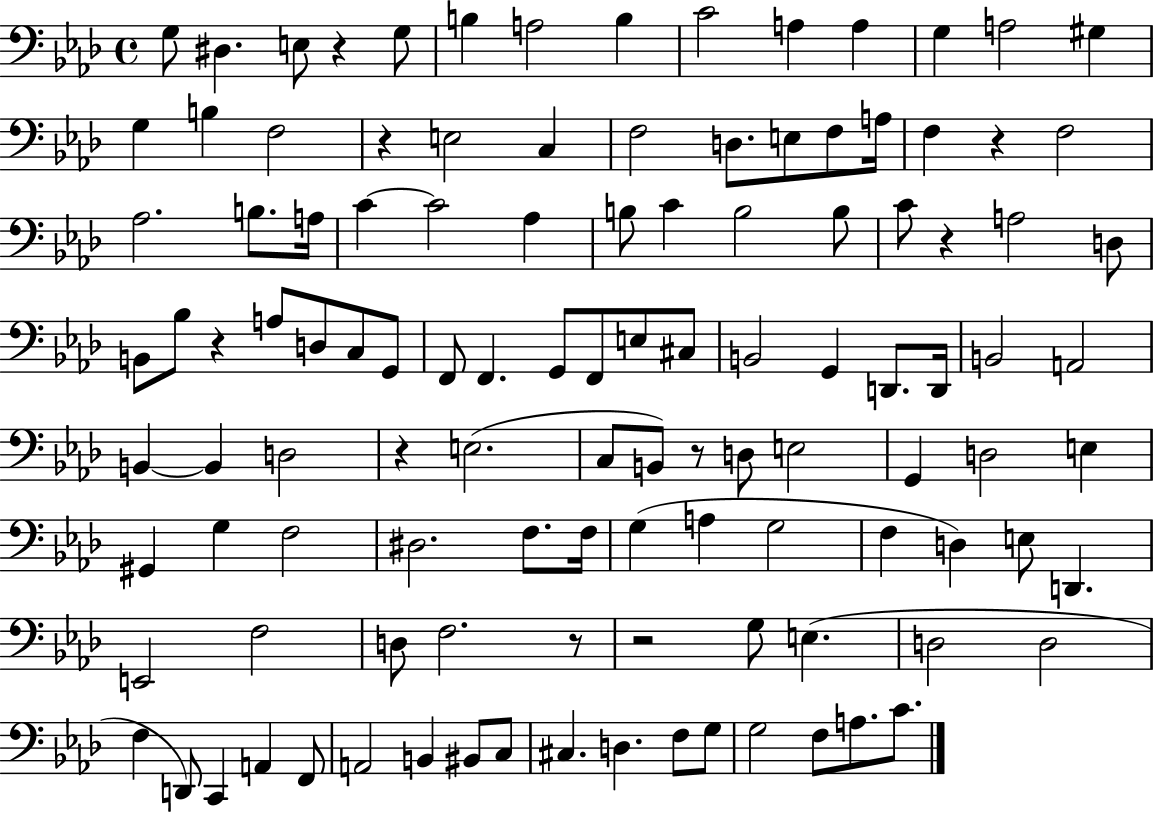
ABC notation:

X:1
T:
M:C
L:1/8
K:Ab clef=bass
G, ^D,3 =E, z2 G, | =B,2 =A,4 =B,2 | C4 =A,2 =A,2 | G,2 =A,4 ^G,2 |
G,2 =B,2 F,4 | z2 =E,4 C,2 | F,4 =D,3/2 =E, F, =A,/2 | F,2 z2 F,4 |
A,6 =B,3/2 =A,/2 | C2- C4 A,2 | =B, C2 =B,4 =B, | C z2 =A,4 =D, |
=B,, _B, z2 =A, =D, C, G,, | F,, F,,3 G,, F,, =E, ^C, | =B,,4 G,,2 =D,,3/2 =D,,/2 | =B,,4 =A,,4 |
=B,,2- =B,,2 =D,4 | z2 (=E,6 | C, =B,,) z =D, =E,4 | G,,2 =D,4 =E,2 |
^G,,2 =G,2 F,4 | ^D,6 F,3/2 F,/2 | (G,2 =A,2 G,4 | F,2 =D,2) =E, =D,,3 |
=E,,4 F,4 | =D, F,6 z | z4 G, (=E,3 | =D,4 =D,4 |
F,2 =D,,) C,,2 =A,,2 F,, | =A,,4 =B,,2 ^B,, C, | ^C,3 =D,3 F, G, | G,4 F, =A,3/2 C3/2 |]